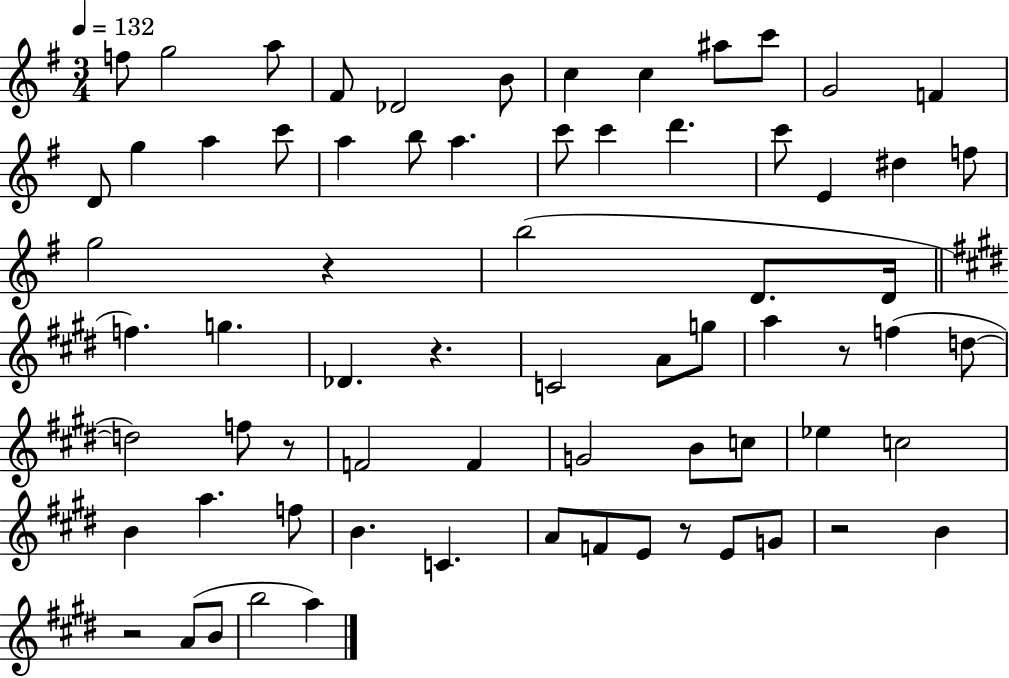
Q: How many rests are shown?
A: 7